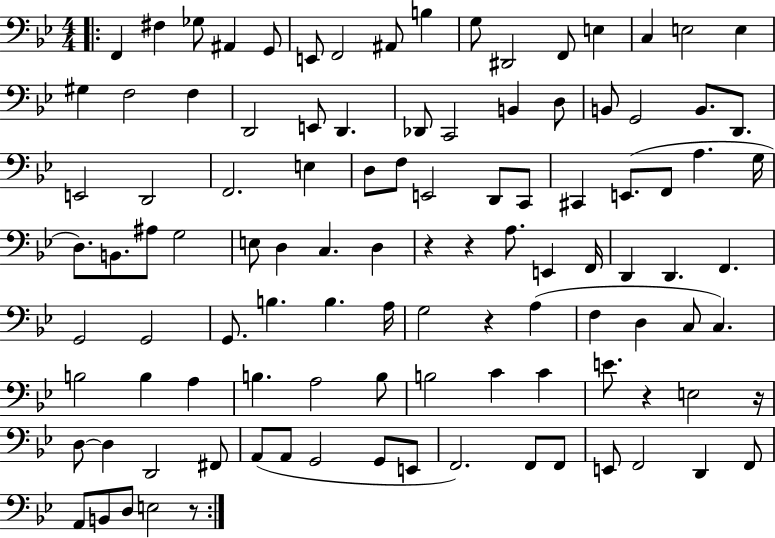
X:1
T:
M:4/4
L:1/8
K:Bb clef=bass
|: F,,2 ^F,2 _G, ^A,,2 =G,, | =E,, F,,4 ^A,, =B,2 | G, ^D,,4 F,, =E,2 | C,2 =E,4 =E,2 |
^G,2 F,4 F,2 | D,,4 =E,, D,,3 | _D,, C,,4 =B,,2 =D, | =B,, G,,4 =B,,3/2 D,,3/2 |
=E,,4 D,,4 | F,,6 =E,2 | D, F, =E,,4 D,, C,, | ^C,,2 (=E,,3/2 F,, A,3 G,/2 |
D,3/2) =B,,3/2 ^A, G,4 | =E, D,2 C,3 D,2 | z2 z2 A,3/2 =E,,2 F,,/2 | D,,2 D,,3 F,,3 |
G,,4 G,,4 | G,,3/2 =B,3 =B,3 A,/2 | G,4 z2 (A,2 | F,2 D,2 C, C,3) |
=B,4 =B,2 A,2 | =B,3 A,4 =B, | =B,4 C2 C2 | =E3/2 z2 =E,4 z/2 |
D,- D,2 D,,4 ^F,, | (A,, A,, G,,4 G,, =E,, | F,,6) F,, F,, | =E,, F,,4 D,,2 F,, |
A,, =B,, D, =E,4 z :|